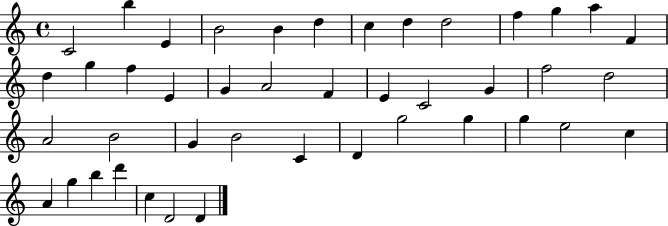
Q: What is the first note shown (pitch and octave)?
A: C4